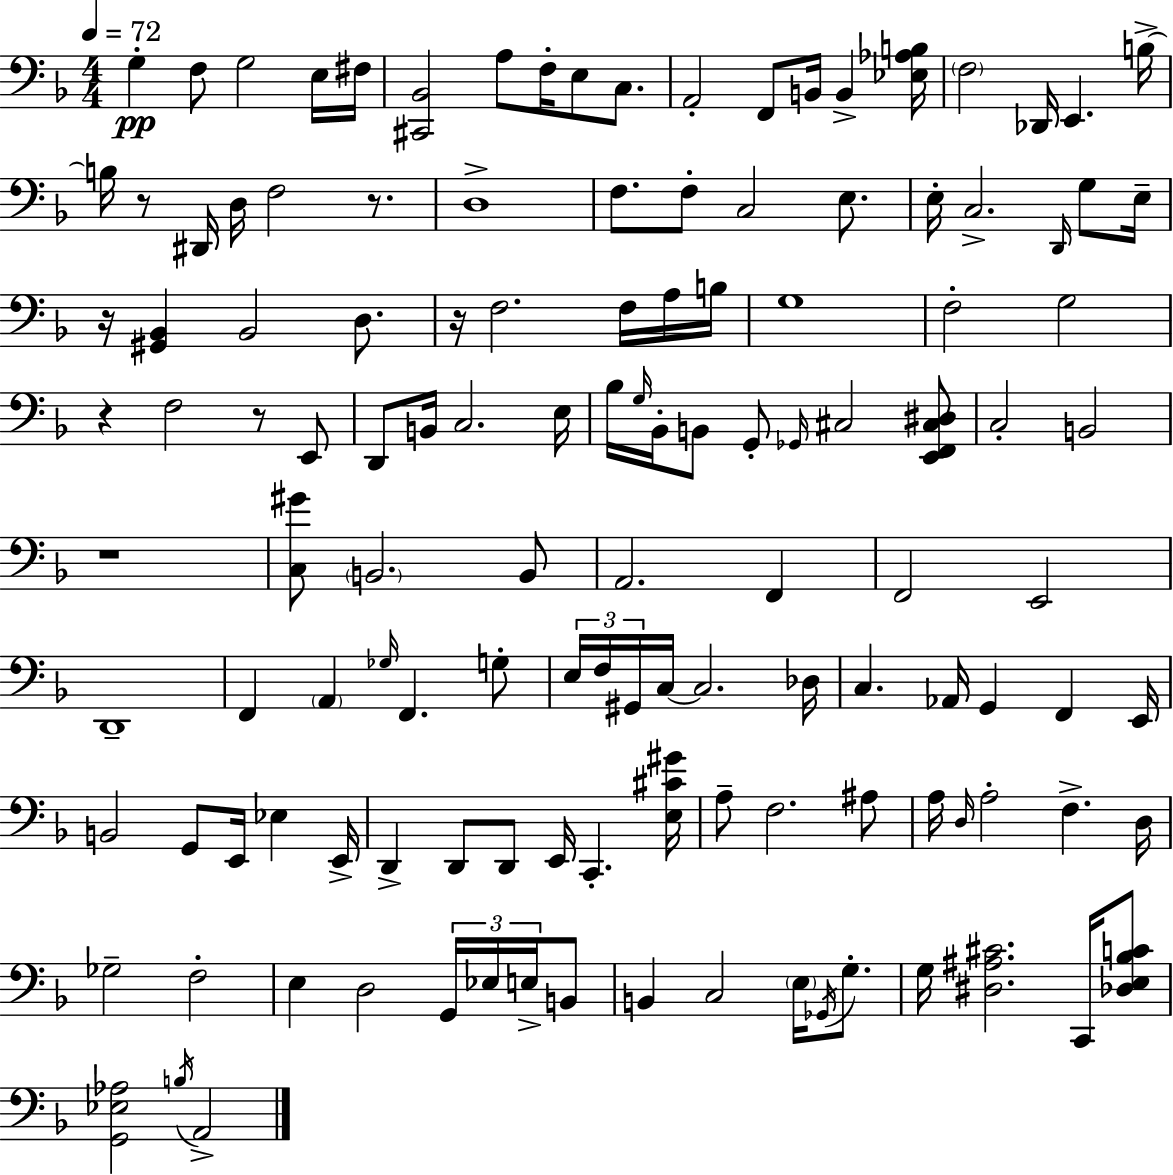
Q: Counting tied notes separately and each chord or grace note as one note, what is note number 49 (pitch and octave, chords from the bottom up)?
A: E3